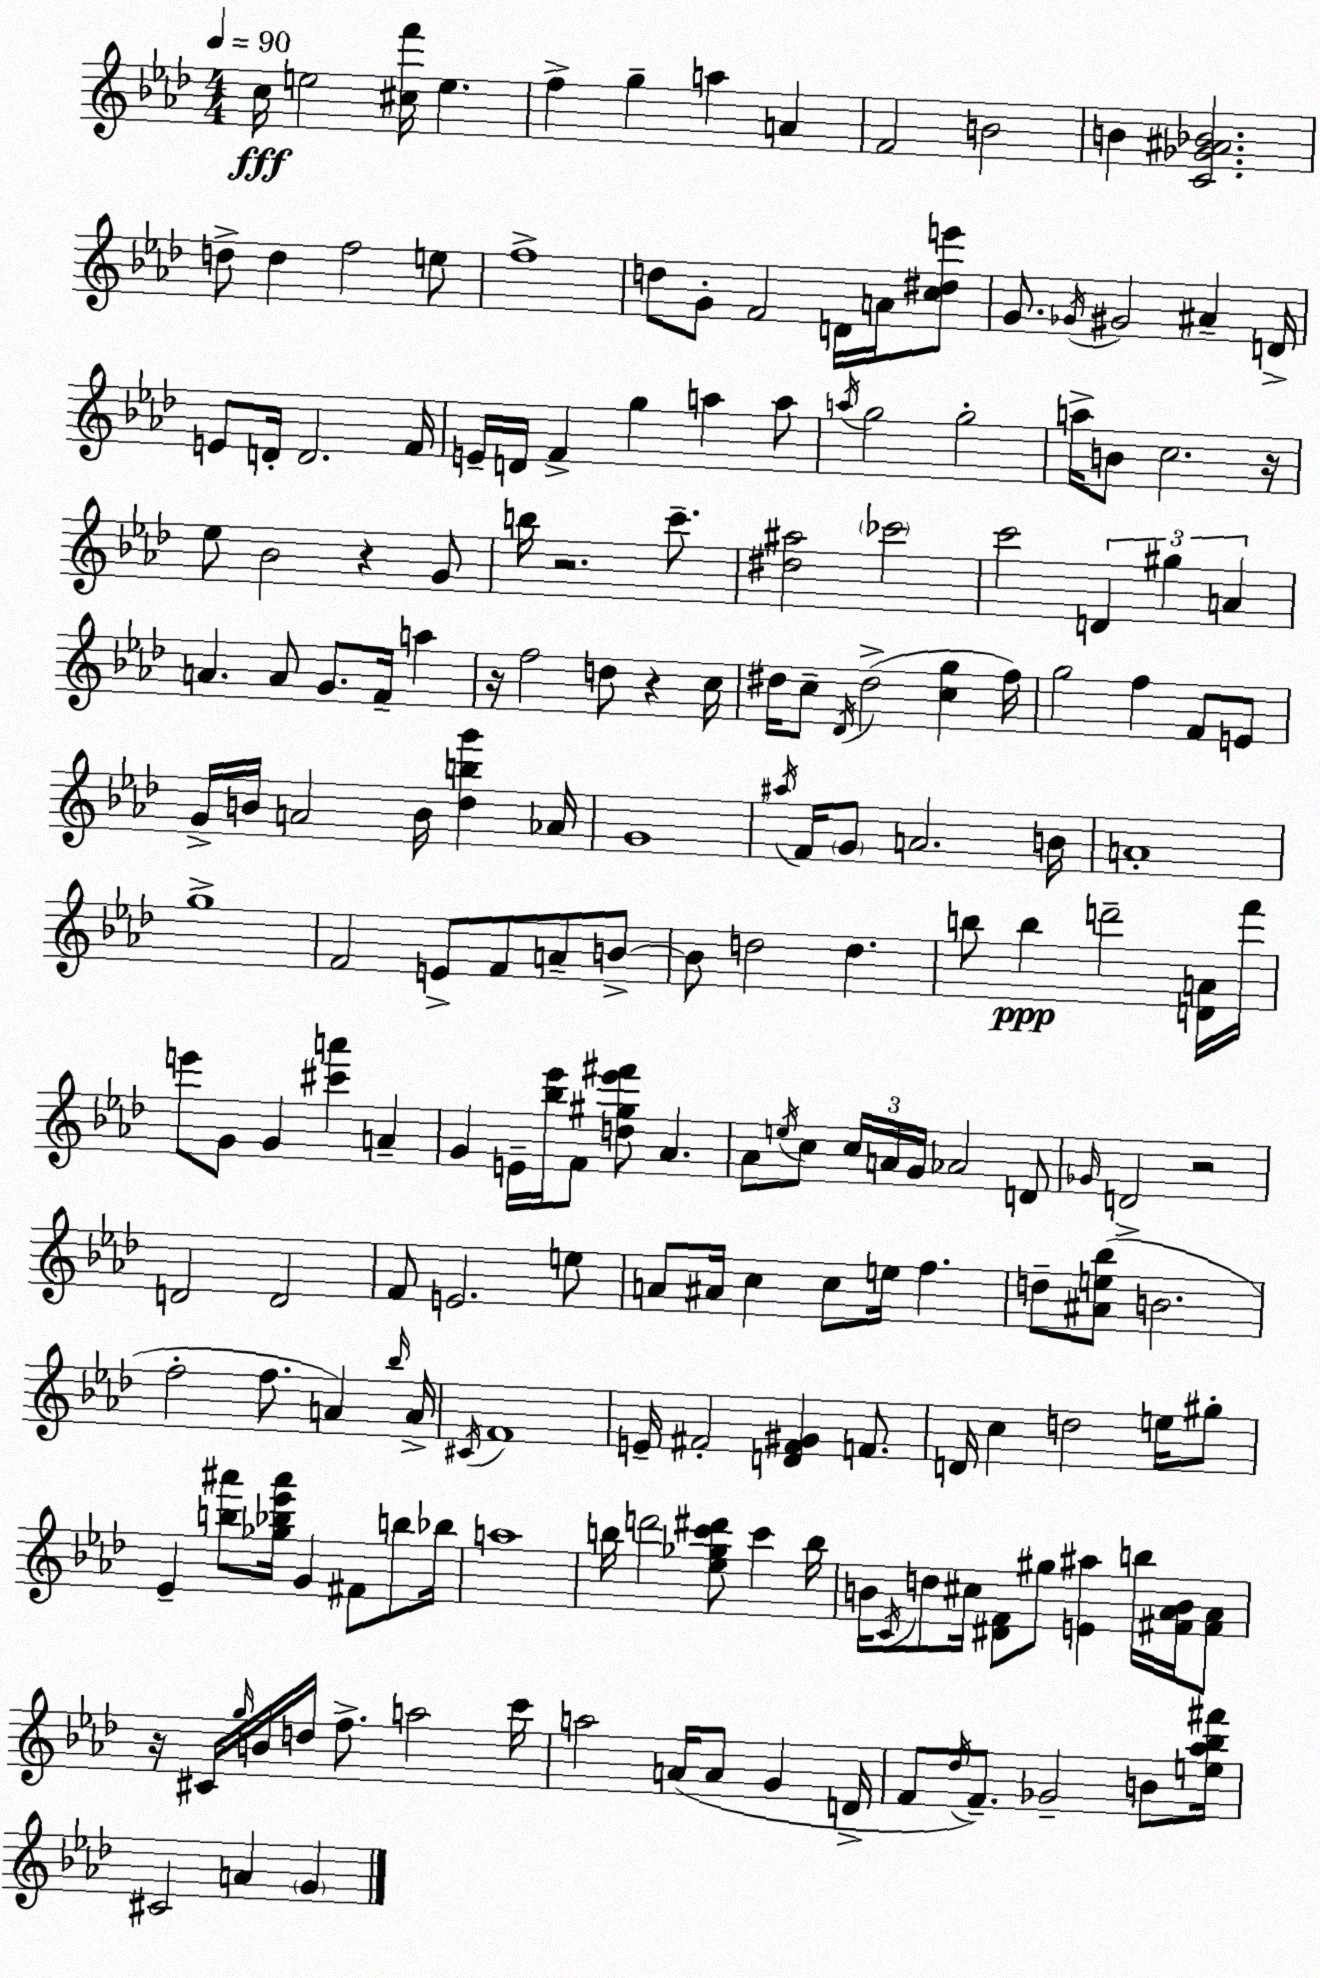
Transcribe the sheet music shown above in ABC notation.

X:1
T:
M:4/4
L:1/8
Q:1/4=90
K:Fm
!fff!c/2 =e4 [^cf']/2 =e3 | !accent!f2 !tenuto!g2 =a2 =A2 | F4 =B4 | =B2 [C_G^A_B]6 |
!accent!=d =d2 f4 =e | !accent!f8 | =d .G F4 =D/2 =A/2 [c^d=e'] | G3/2 {/_G/2} ^G4 !tenuto!^A2 !accent!=D/2 |
=E .=D/2 =D6 F/2 | !tenuto!=E/2 =D/2 !accent!F2 g2 =a2 =a | {/=a/2} g4 .g4 | !accent!=a/2 =B c6 z/2 |
e B4 z2 G | =b/2 z6 !tenuto!c'3/2 | [^d^a]4 _c'4 | c'4 (3=D2 ^g2 =A2 |
=A3 =A G3/2 !tenuto!F/2 =a2 | z/2 f4 =d z2 c/2 | ^d/2 !tenuto!c {/_D/2} (!accent!^d4 [cg]2 f/2) | g4 f2 F =E |
!accent!G/2 =B/2 =A4 =B/2 [d=bg']2 _A/2 | G8 | {/^a/2} F/2 G =A6 =B/2 | .=A8 |
!accent!g8 | F4 !accent!=E F !tenuto!=A !accent!=B- | =B =d4 =d3 | =b !ppp!=b2 !tenuto!=d'4 [=D=A]/2 f'/2 |
=e' G G2 [^c'=a']2 !tenuto!=A2 | G2 !tenuto!=E/2 [b_e']/2 F [=d^g_e'^f'] A3 | A {/=e/2} c (3c/2 =A/2 G/2 _A4 =D | {_G/2} !accent!=D4 z4 |
=D4 =D4 | F =E6 =e | =A ^A/2 c2 c =e/2 f3 | !tenuto!=d ([^A=eb] =B6 |
.f4 f3/2 =A2) {b/2} !accent!=A/2 | {/^C/2} F8 | !tenuto!=E/2 .^F4 [=D^F^G]2 =F3/2 | =D/2 c2 =d4 =e/2 .^g |
!tenuto!E2 [=b^a'] [_g_be'^a']/2 =G2 ^F =b _b/2 | =a8 | =b/2 =d'4 [e_gc'^d'] c'2 =b/2 | =B/2 {/C/2} =d ^c/2 [^DF] ^g [=E^a]2 =b/2 [^F_A=B]/2 [^F_A] |
z/2 ^C/2 {g/2} =B/2 =d/2 !accent!f3/2 =a4 =c'/2 | =a4 (=A/2 =A G2 !accent!=D/2 | F {/d/2} !tenuto!F3/2) !tenuto!_G4 =B [=ea_b^f']/2 | ^C4 =A2 G2 |]